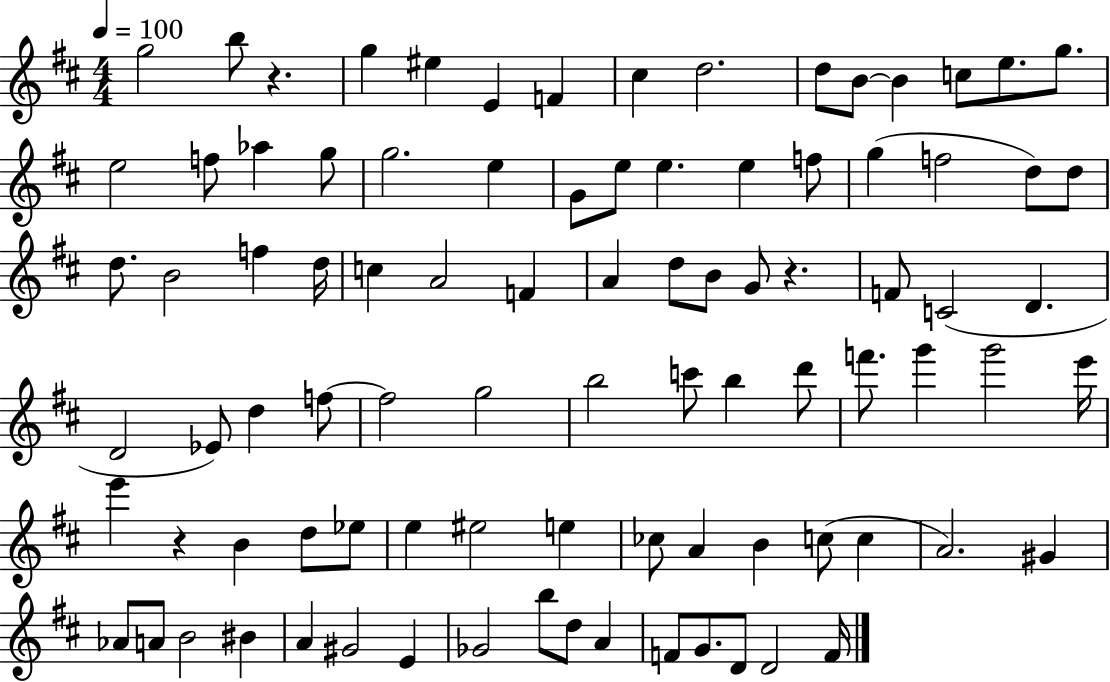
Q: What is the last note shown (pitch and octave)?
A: F4